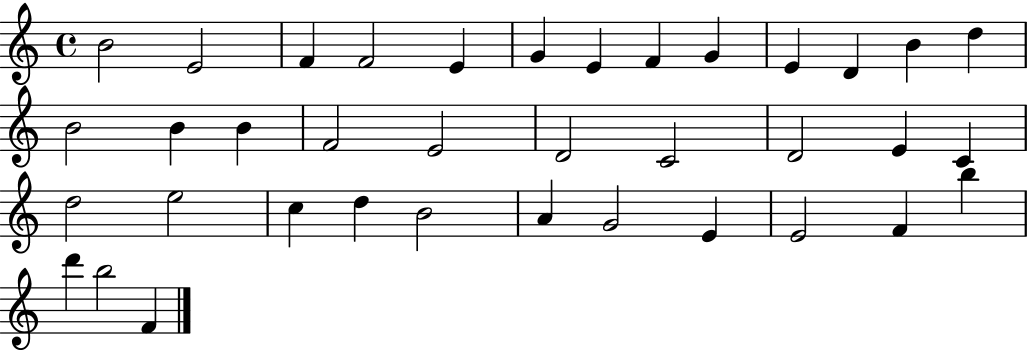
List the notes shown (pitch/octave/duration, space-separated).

B4/h E4/h F4/q F4/h E4/q G4/q E4/q F4/q G4/q E4/q D4/q B4/q D5/q B4/h B4/q B4/q F4/h E4/h D4/h C4/h D4/h E4/q C4/q D5/h E5/h C5/q D5/q B4/h A4/q G4/h E4/q E4/h F4/q B5/q D6/q B5/h F4/q